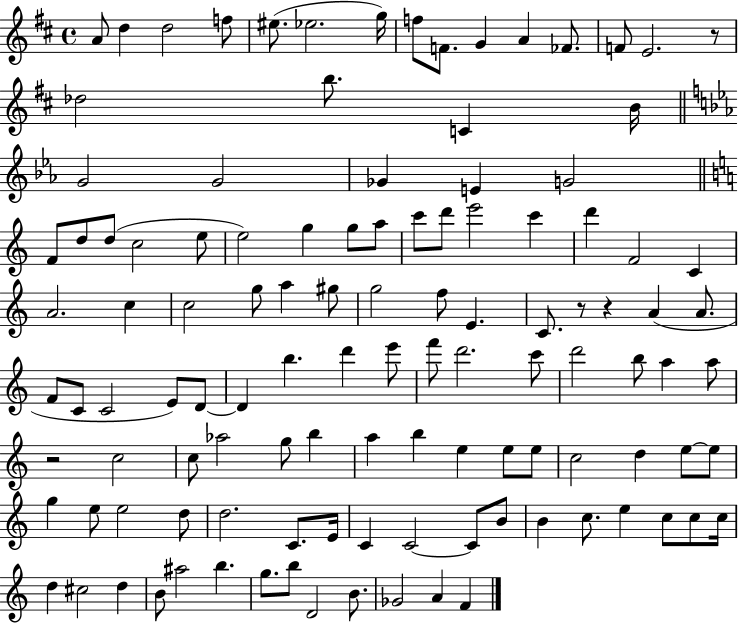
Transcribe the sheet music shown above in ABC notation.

X:1
T:
M:C
L:1/8
K:D
A d2 d4 =f | (^e3/2 _e6 g/2) | =f =F3/2 G2 A2 _F3/2 | =F E6 z |
_d4 b3/2 =C2 B/2 ||
K:Cm
G4 G4 | _G2 =E2 =G4 ||
K:C
F d (d c4 e | e4) g2 g a | c' d' e'4 c'2 | d'2 F4 C2 |
A6 c2 | c4 g a2 ^g | g4 f E3 | C3/2 z z2 (A2 A3/2 |
F C C4 E) D- | D2 b3 d'2 e' | f' d'6 c' | d'4 b a2 a |
z4 c4 | c _a4 g b2 | a2 b2 e2 e e | c4 d2 e- e |
g2 e e4 d | d6 C3/2 E/2 | C2 C4- C B | B2 c3/2 e2 c c c/2 |
d2 ^c4 d2 | B ^a4 b3 | g3/2 b D4 B3/2 | _G4 A2 F2 |]